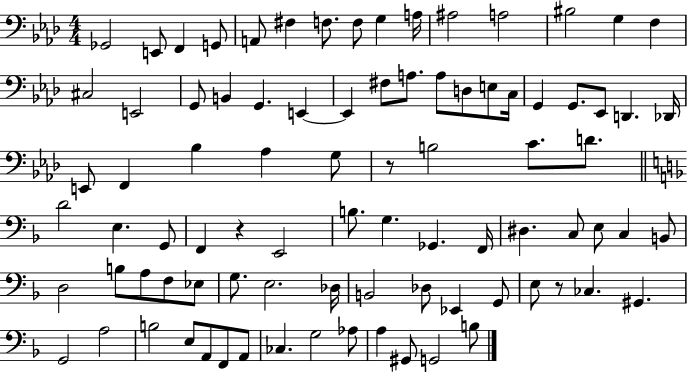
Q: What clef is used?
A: bass